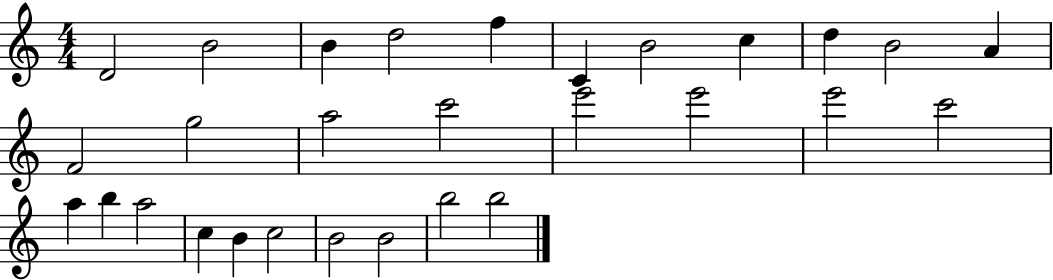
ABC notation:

X:1
T:
M:4/4
L:1/8
K:C
D4 B4 | B2 d4 f2 | C2 B4 c2 | d2 B4 A2 |
F4 g4 | a4 c'4 | e'4 e'4 | e'4 c'4 |
a2 b2 a4 | c2 B2 c4 | B4 B4 | b4 b4 |]